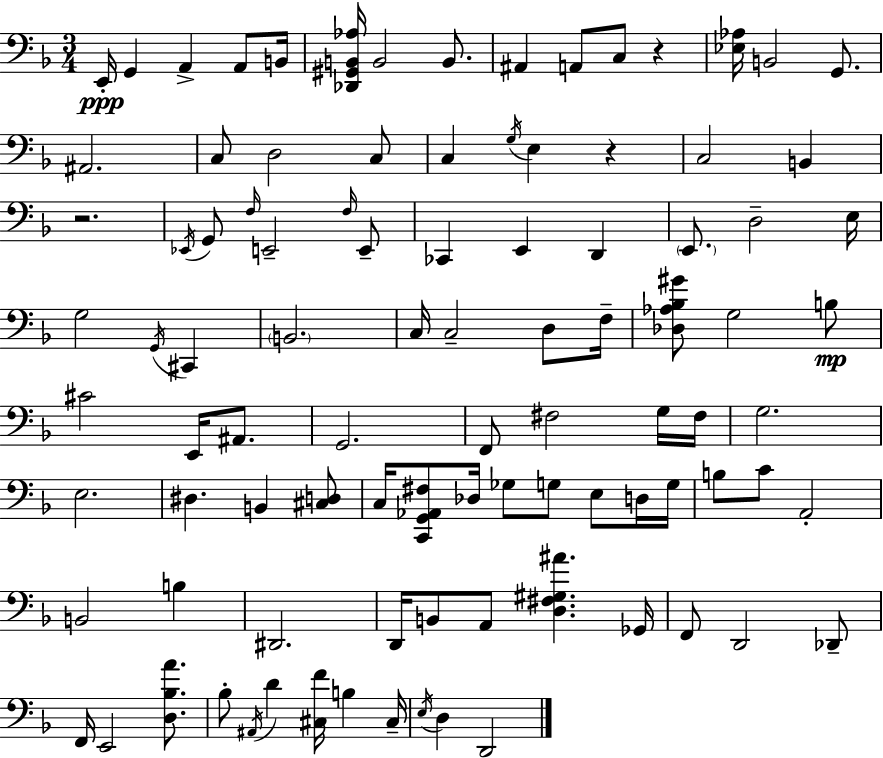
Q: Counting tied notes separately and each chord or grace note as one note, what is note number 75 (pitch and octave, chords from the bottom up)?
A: B2